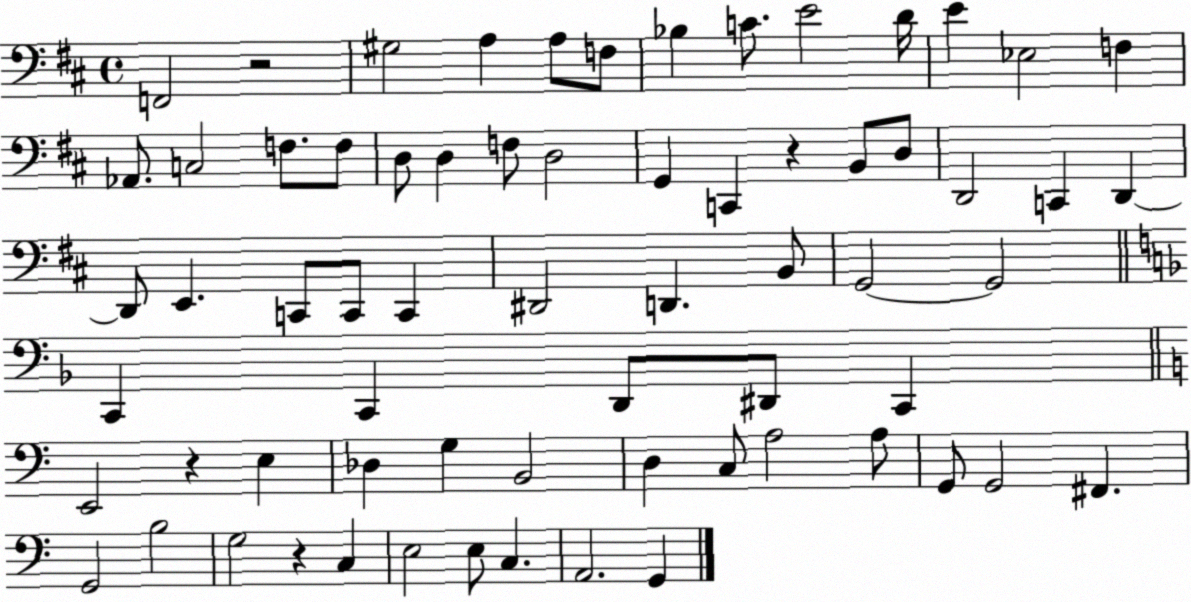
X:1
T:
M:C
L:1/8
K:D clef=bass
=F,,4 z4 | ^G,4 A,2 A, =F, | _B,2 =C3/2 E4 D/2 | E2 _E,4 =F,2 |
_A,,3/2 =C,4 =F,3/2 =F, | D, D,2 =F, D,4 | G,,2 =C,,2 z2 B,, D, | D,,4 =C,,2 D,,2- |
D,, E,,3 =C,, =C,, =C,,2 | ^D,,4 =D,,3 B,, | G,,4- G,,4 ||
K:F clef=bass
C,,2 C,,2 D,, ^D,, C,,2 ||
K:Am clef=bass
E,,4 z2 E,2 | _D,2 G,2 B,,4 | D,2 C, A,4 A, | G,, G,,4 ^F,,3 |
G,,4 B,4 | G,4 z2 C,2 | E,4 E, C,3 | A,,6 G,,2 |]